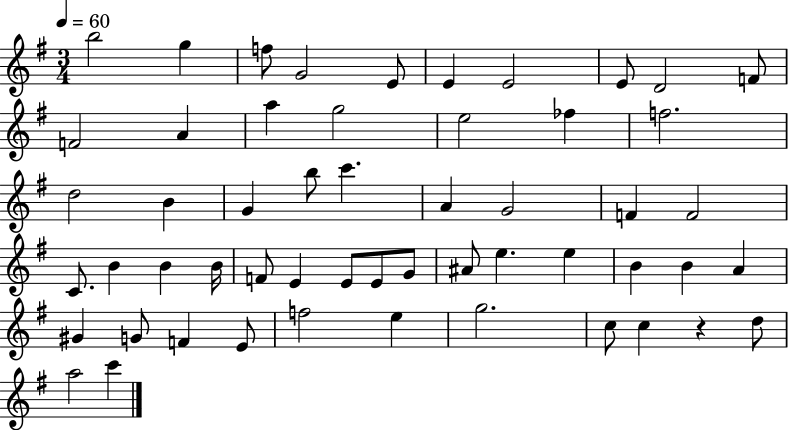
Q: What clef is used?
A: treble